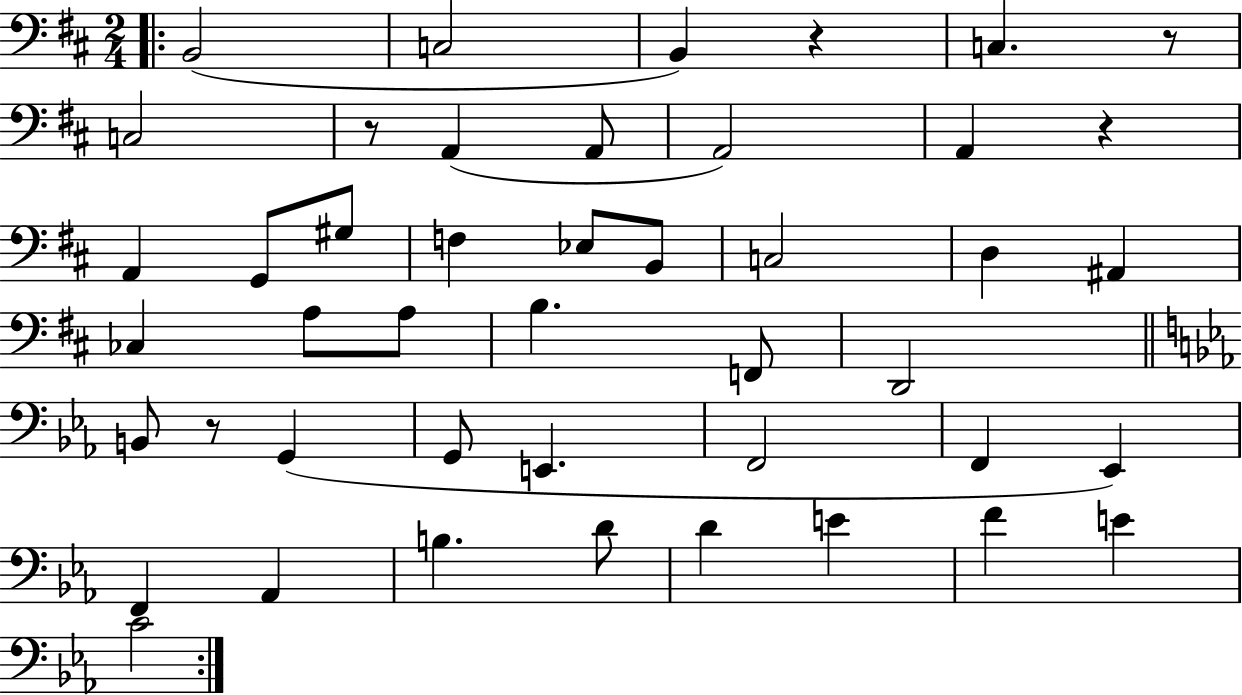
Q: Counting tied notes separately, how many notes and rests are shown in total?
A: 45